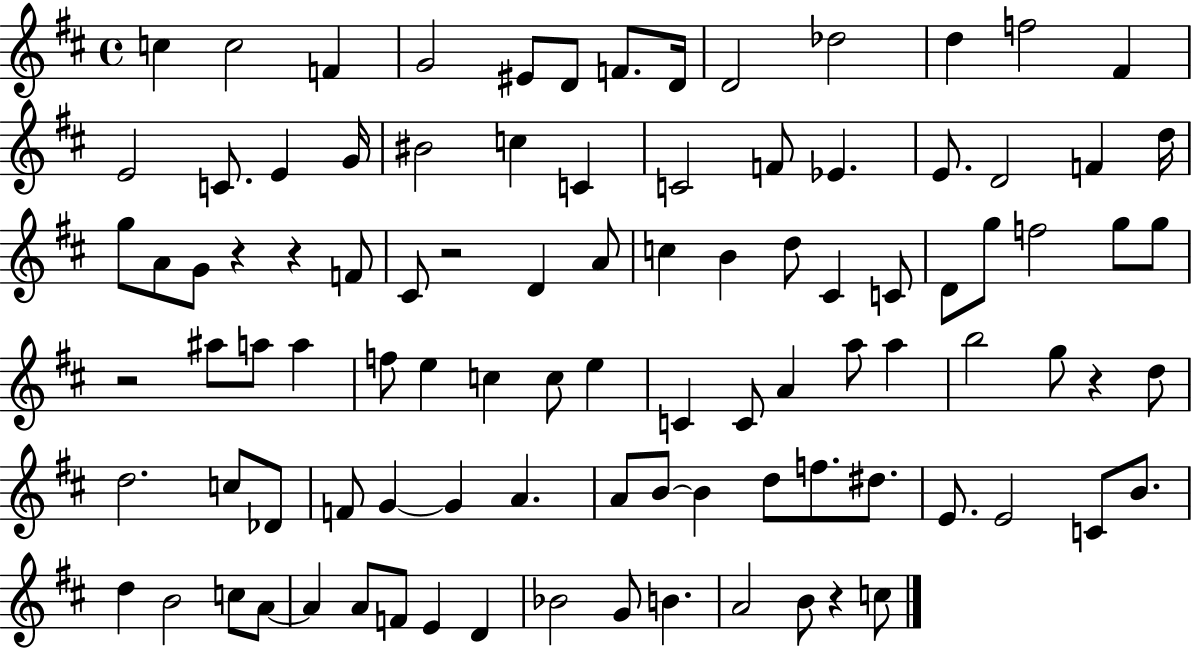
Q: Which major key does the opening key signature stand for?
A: D major